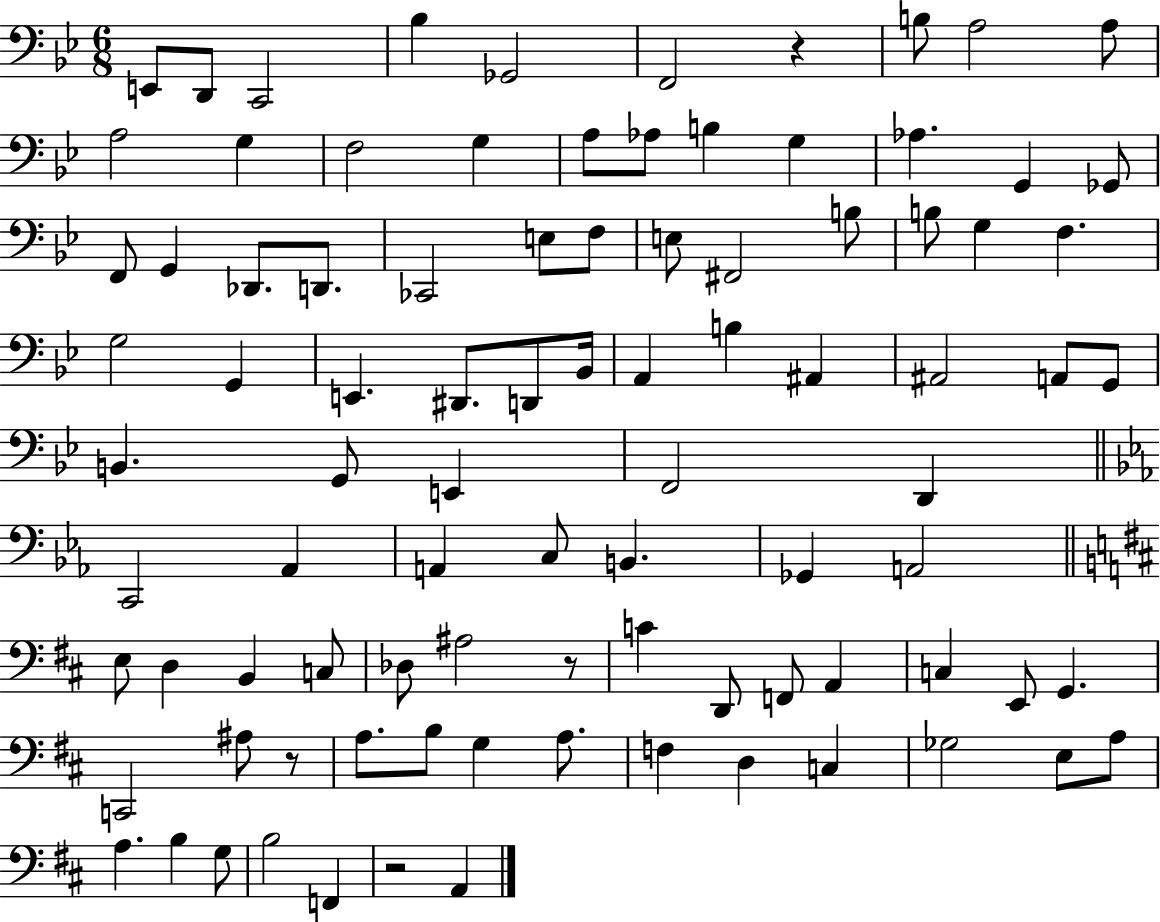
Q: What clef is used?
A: bass